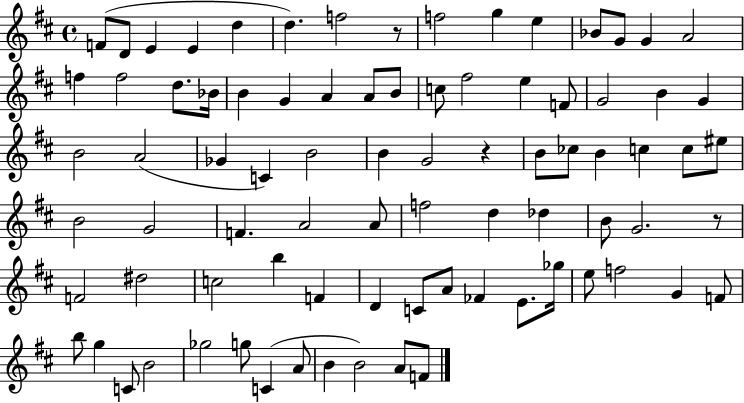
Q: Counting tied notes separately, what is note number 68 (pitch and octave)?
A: F4